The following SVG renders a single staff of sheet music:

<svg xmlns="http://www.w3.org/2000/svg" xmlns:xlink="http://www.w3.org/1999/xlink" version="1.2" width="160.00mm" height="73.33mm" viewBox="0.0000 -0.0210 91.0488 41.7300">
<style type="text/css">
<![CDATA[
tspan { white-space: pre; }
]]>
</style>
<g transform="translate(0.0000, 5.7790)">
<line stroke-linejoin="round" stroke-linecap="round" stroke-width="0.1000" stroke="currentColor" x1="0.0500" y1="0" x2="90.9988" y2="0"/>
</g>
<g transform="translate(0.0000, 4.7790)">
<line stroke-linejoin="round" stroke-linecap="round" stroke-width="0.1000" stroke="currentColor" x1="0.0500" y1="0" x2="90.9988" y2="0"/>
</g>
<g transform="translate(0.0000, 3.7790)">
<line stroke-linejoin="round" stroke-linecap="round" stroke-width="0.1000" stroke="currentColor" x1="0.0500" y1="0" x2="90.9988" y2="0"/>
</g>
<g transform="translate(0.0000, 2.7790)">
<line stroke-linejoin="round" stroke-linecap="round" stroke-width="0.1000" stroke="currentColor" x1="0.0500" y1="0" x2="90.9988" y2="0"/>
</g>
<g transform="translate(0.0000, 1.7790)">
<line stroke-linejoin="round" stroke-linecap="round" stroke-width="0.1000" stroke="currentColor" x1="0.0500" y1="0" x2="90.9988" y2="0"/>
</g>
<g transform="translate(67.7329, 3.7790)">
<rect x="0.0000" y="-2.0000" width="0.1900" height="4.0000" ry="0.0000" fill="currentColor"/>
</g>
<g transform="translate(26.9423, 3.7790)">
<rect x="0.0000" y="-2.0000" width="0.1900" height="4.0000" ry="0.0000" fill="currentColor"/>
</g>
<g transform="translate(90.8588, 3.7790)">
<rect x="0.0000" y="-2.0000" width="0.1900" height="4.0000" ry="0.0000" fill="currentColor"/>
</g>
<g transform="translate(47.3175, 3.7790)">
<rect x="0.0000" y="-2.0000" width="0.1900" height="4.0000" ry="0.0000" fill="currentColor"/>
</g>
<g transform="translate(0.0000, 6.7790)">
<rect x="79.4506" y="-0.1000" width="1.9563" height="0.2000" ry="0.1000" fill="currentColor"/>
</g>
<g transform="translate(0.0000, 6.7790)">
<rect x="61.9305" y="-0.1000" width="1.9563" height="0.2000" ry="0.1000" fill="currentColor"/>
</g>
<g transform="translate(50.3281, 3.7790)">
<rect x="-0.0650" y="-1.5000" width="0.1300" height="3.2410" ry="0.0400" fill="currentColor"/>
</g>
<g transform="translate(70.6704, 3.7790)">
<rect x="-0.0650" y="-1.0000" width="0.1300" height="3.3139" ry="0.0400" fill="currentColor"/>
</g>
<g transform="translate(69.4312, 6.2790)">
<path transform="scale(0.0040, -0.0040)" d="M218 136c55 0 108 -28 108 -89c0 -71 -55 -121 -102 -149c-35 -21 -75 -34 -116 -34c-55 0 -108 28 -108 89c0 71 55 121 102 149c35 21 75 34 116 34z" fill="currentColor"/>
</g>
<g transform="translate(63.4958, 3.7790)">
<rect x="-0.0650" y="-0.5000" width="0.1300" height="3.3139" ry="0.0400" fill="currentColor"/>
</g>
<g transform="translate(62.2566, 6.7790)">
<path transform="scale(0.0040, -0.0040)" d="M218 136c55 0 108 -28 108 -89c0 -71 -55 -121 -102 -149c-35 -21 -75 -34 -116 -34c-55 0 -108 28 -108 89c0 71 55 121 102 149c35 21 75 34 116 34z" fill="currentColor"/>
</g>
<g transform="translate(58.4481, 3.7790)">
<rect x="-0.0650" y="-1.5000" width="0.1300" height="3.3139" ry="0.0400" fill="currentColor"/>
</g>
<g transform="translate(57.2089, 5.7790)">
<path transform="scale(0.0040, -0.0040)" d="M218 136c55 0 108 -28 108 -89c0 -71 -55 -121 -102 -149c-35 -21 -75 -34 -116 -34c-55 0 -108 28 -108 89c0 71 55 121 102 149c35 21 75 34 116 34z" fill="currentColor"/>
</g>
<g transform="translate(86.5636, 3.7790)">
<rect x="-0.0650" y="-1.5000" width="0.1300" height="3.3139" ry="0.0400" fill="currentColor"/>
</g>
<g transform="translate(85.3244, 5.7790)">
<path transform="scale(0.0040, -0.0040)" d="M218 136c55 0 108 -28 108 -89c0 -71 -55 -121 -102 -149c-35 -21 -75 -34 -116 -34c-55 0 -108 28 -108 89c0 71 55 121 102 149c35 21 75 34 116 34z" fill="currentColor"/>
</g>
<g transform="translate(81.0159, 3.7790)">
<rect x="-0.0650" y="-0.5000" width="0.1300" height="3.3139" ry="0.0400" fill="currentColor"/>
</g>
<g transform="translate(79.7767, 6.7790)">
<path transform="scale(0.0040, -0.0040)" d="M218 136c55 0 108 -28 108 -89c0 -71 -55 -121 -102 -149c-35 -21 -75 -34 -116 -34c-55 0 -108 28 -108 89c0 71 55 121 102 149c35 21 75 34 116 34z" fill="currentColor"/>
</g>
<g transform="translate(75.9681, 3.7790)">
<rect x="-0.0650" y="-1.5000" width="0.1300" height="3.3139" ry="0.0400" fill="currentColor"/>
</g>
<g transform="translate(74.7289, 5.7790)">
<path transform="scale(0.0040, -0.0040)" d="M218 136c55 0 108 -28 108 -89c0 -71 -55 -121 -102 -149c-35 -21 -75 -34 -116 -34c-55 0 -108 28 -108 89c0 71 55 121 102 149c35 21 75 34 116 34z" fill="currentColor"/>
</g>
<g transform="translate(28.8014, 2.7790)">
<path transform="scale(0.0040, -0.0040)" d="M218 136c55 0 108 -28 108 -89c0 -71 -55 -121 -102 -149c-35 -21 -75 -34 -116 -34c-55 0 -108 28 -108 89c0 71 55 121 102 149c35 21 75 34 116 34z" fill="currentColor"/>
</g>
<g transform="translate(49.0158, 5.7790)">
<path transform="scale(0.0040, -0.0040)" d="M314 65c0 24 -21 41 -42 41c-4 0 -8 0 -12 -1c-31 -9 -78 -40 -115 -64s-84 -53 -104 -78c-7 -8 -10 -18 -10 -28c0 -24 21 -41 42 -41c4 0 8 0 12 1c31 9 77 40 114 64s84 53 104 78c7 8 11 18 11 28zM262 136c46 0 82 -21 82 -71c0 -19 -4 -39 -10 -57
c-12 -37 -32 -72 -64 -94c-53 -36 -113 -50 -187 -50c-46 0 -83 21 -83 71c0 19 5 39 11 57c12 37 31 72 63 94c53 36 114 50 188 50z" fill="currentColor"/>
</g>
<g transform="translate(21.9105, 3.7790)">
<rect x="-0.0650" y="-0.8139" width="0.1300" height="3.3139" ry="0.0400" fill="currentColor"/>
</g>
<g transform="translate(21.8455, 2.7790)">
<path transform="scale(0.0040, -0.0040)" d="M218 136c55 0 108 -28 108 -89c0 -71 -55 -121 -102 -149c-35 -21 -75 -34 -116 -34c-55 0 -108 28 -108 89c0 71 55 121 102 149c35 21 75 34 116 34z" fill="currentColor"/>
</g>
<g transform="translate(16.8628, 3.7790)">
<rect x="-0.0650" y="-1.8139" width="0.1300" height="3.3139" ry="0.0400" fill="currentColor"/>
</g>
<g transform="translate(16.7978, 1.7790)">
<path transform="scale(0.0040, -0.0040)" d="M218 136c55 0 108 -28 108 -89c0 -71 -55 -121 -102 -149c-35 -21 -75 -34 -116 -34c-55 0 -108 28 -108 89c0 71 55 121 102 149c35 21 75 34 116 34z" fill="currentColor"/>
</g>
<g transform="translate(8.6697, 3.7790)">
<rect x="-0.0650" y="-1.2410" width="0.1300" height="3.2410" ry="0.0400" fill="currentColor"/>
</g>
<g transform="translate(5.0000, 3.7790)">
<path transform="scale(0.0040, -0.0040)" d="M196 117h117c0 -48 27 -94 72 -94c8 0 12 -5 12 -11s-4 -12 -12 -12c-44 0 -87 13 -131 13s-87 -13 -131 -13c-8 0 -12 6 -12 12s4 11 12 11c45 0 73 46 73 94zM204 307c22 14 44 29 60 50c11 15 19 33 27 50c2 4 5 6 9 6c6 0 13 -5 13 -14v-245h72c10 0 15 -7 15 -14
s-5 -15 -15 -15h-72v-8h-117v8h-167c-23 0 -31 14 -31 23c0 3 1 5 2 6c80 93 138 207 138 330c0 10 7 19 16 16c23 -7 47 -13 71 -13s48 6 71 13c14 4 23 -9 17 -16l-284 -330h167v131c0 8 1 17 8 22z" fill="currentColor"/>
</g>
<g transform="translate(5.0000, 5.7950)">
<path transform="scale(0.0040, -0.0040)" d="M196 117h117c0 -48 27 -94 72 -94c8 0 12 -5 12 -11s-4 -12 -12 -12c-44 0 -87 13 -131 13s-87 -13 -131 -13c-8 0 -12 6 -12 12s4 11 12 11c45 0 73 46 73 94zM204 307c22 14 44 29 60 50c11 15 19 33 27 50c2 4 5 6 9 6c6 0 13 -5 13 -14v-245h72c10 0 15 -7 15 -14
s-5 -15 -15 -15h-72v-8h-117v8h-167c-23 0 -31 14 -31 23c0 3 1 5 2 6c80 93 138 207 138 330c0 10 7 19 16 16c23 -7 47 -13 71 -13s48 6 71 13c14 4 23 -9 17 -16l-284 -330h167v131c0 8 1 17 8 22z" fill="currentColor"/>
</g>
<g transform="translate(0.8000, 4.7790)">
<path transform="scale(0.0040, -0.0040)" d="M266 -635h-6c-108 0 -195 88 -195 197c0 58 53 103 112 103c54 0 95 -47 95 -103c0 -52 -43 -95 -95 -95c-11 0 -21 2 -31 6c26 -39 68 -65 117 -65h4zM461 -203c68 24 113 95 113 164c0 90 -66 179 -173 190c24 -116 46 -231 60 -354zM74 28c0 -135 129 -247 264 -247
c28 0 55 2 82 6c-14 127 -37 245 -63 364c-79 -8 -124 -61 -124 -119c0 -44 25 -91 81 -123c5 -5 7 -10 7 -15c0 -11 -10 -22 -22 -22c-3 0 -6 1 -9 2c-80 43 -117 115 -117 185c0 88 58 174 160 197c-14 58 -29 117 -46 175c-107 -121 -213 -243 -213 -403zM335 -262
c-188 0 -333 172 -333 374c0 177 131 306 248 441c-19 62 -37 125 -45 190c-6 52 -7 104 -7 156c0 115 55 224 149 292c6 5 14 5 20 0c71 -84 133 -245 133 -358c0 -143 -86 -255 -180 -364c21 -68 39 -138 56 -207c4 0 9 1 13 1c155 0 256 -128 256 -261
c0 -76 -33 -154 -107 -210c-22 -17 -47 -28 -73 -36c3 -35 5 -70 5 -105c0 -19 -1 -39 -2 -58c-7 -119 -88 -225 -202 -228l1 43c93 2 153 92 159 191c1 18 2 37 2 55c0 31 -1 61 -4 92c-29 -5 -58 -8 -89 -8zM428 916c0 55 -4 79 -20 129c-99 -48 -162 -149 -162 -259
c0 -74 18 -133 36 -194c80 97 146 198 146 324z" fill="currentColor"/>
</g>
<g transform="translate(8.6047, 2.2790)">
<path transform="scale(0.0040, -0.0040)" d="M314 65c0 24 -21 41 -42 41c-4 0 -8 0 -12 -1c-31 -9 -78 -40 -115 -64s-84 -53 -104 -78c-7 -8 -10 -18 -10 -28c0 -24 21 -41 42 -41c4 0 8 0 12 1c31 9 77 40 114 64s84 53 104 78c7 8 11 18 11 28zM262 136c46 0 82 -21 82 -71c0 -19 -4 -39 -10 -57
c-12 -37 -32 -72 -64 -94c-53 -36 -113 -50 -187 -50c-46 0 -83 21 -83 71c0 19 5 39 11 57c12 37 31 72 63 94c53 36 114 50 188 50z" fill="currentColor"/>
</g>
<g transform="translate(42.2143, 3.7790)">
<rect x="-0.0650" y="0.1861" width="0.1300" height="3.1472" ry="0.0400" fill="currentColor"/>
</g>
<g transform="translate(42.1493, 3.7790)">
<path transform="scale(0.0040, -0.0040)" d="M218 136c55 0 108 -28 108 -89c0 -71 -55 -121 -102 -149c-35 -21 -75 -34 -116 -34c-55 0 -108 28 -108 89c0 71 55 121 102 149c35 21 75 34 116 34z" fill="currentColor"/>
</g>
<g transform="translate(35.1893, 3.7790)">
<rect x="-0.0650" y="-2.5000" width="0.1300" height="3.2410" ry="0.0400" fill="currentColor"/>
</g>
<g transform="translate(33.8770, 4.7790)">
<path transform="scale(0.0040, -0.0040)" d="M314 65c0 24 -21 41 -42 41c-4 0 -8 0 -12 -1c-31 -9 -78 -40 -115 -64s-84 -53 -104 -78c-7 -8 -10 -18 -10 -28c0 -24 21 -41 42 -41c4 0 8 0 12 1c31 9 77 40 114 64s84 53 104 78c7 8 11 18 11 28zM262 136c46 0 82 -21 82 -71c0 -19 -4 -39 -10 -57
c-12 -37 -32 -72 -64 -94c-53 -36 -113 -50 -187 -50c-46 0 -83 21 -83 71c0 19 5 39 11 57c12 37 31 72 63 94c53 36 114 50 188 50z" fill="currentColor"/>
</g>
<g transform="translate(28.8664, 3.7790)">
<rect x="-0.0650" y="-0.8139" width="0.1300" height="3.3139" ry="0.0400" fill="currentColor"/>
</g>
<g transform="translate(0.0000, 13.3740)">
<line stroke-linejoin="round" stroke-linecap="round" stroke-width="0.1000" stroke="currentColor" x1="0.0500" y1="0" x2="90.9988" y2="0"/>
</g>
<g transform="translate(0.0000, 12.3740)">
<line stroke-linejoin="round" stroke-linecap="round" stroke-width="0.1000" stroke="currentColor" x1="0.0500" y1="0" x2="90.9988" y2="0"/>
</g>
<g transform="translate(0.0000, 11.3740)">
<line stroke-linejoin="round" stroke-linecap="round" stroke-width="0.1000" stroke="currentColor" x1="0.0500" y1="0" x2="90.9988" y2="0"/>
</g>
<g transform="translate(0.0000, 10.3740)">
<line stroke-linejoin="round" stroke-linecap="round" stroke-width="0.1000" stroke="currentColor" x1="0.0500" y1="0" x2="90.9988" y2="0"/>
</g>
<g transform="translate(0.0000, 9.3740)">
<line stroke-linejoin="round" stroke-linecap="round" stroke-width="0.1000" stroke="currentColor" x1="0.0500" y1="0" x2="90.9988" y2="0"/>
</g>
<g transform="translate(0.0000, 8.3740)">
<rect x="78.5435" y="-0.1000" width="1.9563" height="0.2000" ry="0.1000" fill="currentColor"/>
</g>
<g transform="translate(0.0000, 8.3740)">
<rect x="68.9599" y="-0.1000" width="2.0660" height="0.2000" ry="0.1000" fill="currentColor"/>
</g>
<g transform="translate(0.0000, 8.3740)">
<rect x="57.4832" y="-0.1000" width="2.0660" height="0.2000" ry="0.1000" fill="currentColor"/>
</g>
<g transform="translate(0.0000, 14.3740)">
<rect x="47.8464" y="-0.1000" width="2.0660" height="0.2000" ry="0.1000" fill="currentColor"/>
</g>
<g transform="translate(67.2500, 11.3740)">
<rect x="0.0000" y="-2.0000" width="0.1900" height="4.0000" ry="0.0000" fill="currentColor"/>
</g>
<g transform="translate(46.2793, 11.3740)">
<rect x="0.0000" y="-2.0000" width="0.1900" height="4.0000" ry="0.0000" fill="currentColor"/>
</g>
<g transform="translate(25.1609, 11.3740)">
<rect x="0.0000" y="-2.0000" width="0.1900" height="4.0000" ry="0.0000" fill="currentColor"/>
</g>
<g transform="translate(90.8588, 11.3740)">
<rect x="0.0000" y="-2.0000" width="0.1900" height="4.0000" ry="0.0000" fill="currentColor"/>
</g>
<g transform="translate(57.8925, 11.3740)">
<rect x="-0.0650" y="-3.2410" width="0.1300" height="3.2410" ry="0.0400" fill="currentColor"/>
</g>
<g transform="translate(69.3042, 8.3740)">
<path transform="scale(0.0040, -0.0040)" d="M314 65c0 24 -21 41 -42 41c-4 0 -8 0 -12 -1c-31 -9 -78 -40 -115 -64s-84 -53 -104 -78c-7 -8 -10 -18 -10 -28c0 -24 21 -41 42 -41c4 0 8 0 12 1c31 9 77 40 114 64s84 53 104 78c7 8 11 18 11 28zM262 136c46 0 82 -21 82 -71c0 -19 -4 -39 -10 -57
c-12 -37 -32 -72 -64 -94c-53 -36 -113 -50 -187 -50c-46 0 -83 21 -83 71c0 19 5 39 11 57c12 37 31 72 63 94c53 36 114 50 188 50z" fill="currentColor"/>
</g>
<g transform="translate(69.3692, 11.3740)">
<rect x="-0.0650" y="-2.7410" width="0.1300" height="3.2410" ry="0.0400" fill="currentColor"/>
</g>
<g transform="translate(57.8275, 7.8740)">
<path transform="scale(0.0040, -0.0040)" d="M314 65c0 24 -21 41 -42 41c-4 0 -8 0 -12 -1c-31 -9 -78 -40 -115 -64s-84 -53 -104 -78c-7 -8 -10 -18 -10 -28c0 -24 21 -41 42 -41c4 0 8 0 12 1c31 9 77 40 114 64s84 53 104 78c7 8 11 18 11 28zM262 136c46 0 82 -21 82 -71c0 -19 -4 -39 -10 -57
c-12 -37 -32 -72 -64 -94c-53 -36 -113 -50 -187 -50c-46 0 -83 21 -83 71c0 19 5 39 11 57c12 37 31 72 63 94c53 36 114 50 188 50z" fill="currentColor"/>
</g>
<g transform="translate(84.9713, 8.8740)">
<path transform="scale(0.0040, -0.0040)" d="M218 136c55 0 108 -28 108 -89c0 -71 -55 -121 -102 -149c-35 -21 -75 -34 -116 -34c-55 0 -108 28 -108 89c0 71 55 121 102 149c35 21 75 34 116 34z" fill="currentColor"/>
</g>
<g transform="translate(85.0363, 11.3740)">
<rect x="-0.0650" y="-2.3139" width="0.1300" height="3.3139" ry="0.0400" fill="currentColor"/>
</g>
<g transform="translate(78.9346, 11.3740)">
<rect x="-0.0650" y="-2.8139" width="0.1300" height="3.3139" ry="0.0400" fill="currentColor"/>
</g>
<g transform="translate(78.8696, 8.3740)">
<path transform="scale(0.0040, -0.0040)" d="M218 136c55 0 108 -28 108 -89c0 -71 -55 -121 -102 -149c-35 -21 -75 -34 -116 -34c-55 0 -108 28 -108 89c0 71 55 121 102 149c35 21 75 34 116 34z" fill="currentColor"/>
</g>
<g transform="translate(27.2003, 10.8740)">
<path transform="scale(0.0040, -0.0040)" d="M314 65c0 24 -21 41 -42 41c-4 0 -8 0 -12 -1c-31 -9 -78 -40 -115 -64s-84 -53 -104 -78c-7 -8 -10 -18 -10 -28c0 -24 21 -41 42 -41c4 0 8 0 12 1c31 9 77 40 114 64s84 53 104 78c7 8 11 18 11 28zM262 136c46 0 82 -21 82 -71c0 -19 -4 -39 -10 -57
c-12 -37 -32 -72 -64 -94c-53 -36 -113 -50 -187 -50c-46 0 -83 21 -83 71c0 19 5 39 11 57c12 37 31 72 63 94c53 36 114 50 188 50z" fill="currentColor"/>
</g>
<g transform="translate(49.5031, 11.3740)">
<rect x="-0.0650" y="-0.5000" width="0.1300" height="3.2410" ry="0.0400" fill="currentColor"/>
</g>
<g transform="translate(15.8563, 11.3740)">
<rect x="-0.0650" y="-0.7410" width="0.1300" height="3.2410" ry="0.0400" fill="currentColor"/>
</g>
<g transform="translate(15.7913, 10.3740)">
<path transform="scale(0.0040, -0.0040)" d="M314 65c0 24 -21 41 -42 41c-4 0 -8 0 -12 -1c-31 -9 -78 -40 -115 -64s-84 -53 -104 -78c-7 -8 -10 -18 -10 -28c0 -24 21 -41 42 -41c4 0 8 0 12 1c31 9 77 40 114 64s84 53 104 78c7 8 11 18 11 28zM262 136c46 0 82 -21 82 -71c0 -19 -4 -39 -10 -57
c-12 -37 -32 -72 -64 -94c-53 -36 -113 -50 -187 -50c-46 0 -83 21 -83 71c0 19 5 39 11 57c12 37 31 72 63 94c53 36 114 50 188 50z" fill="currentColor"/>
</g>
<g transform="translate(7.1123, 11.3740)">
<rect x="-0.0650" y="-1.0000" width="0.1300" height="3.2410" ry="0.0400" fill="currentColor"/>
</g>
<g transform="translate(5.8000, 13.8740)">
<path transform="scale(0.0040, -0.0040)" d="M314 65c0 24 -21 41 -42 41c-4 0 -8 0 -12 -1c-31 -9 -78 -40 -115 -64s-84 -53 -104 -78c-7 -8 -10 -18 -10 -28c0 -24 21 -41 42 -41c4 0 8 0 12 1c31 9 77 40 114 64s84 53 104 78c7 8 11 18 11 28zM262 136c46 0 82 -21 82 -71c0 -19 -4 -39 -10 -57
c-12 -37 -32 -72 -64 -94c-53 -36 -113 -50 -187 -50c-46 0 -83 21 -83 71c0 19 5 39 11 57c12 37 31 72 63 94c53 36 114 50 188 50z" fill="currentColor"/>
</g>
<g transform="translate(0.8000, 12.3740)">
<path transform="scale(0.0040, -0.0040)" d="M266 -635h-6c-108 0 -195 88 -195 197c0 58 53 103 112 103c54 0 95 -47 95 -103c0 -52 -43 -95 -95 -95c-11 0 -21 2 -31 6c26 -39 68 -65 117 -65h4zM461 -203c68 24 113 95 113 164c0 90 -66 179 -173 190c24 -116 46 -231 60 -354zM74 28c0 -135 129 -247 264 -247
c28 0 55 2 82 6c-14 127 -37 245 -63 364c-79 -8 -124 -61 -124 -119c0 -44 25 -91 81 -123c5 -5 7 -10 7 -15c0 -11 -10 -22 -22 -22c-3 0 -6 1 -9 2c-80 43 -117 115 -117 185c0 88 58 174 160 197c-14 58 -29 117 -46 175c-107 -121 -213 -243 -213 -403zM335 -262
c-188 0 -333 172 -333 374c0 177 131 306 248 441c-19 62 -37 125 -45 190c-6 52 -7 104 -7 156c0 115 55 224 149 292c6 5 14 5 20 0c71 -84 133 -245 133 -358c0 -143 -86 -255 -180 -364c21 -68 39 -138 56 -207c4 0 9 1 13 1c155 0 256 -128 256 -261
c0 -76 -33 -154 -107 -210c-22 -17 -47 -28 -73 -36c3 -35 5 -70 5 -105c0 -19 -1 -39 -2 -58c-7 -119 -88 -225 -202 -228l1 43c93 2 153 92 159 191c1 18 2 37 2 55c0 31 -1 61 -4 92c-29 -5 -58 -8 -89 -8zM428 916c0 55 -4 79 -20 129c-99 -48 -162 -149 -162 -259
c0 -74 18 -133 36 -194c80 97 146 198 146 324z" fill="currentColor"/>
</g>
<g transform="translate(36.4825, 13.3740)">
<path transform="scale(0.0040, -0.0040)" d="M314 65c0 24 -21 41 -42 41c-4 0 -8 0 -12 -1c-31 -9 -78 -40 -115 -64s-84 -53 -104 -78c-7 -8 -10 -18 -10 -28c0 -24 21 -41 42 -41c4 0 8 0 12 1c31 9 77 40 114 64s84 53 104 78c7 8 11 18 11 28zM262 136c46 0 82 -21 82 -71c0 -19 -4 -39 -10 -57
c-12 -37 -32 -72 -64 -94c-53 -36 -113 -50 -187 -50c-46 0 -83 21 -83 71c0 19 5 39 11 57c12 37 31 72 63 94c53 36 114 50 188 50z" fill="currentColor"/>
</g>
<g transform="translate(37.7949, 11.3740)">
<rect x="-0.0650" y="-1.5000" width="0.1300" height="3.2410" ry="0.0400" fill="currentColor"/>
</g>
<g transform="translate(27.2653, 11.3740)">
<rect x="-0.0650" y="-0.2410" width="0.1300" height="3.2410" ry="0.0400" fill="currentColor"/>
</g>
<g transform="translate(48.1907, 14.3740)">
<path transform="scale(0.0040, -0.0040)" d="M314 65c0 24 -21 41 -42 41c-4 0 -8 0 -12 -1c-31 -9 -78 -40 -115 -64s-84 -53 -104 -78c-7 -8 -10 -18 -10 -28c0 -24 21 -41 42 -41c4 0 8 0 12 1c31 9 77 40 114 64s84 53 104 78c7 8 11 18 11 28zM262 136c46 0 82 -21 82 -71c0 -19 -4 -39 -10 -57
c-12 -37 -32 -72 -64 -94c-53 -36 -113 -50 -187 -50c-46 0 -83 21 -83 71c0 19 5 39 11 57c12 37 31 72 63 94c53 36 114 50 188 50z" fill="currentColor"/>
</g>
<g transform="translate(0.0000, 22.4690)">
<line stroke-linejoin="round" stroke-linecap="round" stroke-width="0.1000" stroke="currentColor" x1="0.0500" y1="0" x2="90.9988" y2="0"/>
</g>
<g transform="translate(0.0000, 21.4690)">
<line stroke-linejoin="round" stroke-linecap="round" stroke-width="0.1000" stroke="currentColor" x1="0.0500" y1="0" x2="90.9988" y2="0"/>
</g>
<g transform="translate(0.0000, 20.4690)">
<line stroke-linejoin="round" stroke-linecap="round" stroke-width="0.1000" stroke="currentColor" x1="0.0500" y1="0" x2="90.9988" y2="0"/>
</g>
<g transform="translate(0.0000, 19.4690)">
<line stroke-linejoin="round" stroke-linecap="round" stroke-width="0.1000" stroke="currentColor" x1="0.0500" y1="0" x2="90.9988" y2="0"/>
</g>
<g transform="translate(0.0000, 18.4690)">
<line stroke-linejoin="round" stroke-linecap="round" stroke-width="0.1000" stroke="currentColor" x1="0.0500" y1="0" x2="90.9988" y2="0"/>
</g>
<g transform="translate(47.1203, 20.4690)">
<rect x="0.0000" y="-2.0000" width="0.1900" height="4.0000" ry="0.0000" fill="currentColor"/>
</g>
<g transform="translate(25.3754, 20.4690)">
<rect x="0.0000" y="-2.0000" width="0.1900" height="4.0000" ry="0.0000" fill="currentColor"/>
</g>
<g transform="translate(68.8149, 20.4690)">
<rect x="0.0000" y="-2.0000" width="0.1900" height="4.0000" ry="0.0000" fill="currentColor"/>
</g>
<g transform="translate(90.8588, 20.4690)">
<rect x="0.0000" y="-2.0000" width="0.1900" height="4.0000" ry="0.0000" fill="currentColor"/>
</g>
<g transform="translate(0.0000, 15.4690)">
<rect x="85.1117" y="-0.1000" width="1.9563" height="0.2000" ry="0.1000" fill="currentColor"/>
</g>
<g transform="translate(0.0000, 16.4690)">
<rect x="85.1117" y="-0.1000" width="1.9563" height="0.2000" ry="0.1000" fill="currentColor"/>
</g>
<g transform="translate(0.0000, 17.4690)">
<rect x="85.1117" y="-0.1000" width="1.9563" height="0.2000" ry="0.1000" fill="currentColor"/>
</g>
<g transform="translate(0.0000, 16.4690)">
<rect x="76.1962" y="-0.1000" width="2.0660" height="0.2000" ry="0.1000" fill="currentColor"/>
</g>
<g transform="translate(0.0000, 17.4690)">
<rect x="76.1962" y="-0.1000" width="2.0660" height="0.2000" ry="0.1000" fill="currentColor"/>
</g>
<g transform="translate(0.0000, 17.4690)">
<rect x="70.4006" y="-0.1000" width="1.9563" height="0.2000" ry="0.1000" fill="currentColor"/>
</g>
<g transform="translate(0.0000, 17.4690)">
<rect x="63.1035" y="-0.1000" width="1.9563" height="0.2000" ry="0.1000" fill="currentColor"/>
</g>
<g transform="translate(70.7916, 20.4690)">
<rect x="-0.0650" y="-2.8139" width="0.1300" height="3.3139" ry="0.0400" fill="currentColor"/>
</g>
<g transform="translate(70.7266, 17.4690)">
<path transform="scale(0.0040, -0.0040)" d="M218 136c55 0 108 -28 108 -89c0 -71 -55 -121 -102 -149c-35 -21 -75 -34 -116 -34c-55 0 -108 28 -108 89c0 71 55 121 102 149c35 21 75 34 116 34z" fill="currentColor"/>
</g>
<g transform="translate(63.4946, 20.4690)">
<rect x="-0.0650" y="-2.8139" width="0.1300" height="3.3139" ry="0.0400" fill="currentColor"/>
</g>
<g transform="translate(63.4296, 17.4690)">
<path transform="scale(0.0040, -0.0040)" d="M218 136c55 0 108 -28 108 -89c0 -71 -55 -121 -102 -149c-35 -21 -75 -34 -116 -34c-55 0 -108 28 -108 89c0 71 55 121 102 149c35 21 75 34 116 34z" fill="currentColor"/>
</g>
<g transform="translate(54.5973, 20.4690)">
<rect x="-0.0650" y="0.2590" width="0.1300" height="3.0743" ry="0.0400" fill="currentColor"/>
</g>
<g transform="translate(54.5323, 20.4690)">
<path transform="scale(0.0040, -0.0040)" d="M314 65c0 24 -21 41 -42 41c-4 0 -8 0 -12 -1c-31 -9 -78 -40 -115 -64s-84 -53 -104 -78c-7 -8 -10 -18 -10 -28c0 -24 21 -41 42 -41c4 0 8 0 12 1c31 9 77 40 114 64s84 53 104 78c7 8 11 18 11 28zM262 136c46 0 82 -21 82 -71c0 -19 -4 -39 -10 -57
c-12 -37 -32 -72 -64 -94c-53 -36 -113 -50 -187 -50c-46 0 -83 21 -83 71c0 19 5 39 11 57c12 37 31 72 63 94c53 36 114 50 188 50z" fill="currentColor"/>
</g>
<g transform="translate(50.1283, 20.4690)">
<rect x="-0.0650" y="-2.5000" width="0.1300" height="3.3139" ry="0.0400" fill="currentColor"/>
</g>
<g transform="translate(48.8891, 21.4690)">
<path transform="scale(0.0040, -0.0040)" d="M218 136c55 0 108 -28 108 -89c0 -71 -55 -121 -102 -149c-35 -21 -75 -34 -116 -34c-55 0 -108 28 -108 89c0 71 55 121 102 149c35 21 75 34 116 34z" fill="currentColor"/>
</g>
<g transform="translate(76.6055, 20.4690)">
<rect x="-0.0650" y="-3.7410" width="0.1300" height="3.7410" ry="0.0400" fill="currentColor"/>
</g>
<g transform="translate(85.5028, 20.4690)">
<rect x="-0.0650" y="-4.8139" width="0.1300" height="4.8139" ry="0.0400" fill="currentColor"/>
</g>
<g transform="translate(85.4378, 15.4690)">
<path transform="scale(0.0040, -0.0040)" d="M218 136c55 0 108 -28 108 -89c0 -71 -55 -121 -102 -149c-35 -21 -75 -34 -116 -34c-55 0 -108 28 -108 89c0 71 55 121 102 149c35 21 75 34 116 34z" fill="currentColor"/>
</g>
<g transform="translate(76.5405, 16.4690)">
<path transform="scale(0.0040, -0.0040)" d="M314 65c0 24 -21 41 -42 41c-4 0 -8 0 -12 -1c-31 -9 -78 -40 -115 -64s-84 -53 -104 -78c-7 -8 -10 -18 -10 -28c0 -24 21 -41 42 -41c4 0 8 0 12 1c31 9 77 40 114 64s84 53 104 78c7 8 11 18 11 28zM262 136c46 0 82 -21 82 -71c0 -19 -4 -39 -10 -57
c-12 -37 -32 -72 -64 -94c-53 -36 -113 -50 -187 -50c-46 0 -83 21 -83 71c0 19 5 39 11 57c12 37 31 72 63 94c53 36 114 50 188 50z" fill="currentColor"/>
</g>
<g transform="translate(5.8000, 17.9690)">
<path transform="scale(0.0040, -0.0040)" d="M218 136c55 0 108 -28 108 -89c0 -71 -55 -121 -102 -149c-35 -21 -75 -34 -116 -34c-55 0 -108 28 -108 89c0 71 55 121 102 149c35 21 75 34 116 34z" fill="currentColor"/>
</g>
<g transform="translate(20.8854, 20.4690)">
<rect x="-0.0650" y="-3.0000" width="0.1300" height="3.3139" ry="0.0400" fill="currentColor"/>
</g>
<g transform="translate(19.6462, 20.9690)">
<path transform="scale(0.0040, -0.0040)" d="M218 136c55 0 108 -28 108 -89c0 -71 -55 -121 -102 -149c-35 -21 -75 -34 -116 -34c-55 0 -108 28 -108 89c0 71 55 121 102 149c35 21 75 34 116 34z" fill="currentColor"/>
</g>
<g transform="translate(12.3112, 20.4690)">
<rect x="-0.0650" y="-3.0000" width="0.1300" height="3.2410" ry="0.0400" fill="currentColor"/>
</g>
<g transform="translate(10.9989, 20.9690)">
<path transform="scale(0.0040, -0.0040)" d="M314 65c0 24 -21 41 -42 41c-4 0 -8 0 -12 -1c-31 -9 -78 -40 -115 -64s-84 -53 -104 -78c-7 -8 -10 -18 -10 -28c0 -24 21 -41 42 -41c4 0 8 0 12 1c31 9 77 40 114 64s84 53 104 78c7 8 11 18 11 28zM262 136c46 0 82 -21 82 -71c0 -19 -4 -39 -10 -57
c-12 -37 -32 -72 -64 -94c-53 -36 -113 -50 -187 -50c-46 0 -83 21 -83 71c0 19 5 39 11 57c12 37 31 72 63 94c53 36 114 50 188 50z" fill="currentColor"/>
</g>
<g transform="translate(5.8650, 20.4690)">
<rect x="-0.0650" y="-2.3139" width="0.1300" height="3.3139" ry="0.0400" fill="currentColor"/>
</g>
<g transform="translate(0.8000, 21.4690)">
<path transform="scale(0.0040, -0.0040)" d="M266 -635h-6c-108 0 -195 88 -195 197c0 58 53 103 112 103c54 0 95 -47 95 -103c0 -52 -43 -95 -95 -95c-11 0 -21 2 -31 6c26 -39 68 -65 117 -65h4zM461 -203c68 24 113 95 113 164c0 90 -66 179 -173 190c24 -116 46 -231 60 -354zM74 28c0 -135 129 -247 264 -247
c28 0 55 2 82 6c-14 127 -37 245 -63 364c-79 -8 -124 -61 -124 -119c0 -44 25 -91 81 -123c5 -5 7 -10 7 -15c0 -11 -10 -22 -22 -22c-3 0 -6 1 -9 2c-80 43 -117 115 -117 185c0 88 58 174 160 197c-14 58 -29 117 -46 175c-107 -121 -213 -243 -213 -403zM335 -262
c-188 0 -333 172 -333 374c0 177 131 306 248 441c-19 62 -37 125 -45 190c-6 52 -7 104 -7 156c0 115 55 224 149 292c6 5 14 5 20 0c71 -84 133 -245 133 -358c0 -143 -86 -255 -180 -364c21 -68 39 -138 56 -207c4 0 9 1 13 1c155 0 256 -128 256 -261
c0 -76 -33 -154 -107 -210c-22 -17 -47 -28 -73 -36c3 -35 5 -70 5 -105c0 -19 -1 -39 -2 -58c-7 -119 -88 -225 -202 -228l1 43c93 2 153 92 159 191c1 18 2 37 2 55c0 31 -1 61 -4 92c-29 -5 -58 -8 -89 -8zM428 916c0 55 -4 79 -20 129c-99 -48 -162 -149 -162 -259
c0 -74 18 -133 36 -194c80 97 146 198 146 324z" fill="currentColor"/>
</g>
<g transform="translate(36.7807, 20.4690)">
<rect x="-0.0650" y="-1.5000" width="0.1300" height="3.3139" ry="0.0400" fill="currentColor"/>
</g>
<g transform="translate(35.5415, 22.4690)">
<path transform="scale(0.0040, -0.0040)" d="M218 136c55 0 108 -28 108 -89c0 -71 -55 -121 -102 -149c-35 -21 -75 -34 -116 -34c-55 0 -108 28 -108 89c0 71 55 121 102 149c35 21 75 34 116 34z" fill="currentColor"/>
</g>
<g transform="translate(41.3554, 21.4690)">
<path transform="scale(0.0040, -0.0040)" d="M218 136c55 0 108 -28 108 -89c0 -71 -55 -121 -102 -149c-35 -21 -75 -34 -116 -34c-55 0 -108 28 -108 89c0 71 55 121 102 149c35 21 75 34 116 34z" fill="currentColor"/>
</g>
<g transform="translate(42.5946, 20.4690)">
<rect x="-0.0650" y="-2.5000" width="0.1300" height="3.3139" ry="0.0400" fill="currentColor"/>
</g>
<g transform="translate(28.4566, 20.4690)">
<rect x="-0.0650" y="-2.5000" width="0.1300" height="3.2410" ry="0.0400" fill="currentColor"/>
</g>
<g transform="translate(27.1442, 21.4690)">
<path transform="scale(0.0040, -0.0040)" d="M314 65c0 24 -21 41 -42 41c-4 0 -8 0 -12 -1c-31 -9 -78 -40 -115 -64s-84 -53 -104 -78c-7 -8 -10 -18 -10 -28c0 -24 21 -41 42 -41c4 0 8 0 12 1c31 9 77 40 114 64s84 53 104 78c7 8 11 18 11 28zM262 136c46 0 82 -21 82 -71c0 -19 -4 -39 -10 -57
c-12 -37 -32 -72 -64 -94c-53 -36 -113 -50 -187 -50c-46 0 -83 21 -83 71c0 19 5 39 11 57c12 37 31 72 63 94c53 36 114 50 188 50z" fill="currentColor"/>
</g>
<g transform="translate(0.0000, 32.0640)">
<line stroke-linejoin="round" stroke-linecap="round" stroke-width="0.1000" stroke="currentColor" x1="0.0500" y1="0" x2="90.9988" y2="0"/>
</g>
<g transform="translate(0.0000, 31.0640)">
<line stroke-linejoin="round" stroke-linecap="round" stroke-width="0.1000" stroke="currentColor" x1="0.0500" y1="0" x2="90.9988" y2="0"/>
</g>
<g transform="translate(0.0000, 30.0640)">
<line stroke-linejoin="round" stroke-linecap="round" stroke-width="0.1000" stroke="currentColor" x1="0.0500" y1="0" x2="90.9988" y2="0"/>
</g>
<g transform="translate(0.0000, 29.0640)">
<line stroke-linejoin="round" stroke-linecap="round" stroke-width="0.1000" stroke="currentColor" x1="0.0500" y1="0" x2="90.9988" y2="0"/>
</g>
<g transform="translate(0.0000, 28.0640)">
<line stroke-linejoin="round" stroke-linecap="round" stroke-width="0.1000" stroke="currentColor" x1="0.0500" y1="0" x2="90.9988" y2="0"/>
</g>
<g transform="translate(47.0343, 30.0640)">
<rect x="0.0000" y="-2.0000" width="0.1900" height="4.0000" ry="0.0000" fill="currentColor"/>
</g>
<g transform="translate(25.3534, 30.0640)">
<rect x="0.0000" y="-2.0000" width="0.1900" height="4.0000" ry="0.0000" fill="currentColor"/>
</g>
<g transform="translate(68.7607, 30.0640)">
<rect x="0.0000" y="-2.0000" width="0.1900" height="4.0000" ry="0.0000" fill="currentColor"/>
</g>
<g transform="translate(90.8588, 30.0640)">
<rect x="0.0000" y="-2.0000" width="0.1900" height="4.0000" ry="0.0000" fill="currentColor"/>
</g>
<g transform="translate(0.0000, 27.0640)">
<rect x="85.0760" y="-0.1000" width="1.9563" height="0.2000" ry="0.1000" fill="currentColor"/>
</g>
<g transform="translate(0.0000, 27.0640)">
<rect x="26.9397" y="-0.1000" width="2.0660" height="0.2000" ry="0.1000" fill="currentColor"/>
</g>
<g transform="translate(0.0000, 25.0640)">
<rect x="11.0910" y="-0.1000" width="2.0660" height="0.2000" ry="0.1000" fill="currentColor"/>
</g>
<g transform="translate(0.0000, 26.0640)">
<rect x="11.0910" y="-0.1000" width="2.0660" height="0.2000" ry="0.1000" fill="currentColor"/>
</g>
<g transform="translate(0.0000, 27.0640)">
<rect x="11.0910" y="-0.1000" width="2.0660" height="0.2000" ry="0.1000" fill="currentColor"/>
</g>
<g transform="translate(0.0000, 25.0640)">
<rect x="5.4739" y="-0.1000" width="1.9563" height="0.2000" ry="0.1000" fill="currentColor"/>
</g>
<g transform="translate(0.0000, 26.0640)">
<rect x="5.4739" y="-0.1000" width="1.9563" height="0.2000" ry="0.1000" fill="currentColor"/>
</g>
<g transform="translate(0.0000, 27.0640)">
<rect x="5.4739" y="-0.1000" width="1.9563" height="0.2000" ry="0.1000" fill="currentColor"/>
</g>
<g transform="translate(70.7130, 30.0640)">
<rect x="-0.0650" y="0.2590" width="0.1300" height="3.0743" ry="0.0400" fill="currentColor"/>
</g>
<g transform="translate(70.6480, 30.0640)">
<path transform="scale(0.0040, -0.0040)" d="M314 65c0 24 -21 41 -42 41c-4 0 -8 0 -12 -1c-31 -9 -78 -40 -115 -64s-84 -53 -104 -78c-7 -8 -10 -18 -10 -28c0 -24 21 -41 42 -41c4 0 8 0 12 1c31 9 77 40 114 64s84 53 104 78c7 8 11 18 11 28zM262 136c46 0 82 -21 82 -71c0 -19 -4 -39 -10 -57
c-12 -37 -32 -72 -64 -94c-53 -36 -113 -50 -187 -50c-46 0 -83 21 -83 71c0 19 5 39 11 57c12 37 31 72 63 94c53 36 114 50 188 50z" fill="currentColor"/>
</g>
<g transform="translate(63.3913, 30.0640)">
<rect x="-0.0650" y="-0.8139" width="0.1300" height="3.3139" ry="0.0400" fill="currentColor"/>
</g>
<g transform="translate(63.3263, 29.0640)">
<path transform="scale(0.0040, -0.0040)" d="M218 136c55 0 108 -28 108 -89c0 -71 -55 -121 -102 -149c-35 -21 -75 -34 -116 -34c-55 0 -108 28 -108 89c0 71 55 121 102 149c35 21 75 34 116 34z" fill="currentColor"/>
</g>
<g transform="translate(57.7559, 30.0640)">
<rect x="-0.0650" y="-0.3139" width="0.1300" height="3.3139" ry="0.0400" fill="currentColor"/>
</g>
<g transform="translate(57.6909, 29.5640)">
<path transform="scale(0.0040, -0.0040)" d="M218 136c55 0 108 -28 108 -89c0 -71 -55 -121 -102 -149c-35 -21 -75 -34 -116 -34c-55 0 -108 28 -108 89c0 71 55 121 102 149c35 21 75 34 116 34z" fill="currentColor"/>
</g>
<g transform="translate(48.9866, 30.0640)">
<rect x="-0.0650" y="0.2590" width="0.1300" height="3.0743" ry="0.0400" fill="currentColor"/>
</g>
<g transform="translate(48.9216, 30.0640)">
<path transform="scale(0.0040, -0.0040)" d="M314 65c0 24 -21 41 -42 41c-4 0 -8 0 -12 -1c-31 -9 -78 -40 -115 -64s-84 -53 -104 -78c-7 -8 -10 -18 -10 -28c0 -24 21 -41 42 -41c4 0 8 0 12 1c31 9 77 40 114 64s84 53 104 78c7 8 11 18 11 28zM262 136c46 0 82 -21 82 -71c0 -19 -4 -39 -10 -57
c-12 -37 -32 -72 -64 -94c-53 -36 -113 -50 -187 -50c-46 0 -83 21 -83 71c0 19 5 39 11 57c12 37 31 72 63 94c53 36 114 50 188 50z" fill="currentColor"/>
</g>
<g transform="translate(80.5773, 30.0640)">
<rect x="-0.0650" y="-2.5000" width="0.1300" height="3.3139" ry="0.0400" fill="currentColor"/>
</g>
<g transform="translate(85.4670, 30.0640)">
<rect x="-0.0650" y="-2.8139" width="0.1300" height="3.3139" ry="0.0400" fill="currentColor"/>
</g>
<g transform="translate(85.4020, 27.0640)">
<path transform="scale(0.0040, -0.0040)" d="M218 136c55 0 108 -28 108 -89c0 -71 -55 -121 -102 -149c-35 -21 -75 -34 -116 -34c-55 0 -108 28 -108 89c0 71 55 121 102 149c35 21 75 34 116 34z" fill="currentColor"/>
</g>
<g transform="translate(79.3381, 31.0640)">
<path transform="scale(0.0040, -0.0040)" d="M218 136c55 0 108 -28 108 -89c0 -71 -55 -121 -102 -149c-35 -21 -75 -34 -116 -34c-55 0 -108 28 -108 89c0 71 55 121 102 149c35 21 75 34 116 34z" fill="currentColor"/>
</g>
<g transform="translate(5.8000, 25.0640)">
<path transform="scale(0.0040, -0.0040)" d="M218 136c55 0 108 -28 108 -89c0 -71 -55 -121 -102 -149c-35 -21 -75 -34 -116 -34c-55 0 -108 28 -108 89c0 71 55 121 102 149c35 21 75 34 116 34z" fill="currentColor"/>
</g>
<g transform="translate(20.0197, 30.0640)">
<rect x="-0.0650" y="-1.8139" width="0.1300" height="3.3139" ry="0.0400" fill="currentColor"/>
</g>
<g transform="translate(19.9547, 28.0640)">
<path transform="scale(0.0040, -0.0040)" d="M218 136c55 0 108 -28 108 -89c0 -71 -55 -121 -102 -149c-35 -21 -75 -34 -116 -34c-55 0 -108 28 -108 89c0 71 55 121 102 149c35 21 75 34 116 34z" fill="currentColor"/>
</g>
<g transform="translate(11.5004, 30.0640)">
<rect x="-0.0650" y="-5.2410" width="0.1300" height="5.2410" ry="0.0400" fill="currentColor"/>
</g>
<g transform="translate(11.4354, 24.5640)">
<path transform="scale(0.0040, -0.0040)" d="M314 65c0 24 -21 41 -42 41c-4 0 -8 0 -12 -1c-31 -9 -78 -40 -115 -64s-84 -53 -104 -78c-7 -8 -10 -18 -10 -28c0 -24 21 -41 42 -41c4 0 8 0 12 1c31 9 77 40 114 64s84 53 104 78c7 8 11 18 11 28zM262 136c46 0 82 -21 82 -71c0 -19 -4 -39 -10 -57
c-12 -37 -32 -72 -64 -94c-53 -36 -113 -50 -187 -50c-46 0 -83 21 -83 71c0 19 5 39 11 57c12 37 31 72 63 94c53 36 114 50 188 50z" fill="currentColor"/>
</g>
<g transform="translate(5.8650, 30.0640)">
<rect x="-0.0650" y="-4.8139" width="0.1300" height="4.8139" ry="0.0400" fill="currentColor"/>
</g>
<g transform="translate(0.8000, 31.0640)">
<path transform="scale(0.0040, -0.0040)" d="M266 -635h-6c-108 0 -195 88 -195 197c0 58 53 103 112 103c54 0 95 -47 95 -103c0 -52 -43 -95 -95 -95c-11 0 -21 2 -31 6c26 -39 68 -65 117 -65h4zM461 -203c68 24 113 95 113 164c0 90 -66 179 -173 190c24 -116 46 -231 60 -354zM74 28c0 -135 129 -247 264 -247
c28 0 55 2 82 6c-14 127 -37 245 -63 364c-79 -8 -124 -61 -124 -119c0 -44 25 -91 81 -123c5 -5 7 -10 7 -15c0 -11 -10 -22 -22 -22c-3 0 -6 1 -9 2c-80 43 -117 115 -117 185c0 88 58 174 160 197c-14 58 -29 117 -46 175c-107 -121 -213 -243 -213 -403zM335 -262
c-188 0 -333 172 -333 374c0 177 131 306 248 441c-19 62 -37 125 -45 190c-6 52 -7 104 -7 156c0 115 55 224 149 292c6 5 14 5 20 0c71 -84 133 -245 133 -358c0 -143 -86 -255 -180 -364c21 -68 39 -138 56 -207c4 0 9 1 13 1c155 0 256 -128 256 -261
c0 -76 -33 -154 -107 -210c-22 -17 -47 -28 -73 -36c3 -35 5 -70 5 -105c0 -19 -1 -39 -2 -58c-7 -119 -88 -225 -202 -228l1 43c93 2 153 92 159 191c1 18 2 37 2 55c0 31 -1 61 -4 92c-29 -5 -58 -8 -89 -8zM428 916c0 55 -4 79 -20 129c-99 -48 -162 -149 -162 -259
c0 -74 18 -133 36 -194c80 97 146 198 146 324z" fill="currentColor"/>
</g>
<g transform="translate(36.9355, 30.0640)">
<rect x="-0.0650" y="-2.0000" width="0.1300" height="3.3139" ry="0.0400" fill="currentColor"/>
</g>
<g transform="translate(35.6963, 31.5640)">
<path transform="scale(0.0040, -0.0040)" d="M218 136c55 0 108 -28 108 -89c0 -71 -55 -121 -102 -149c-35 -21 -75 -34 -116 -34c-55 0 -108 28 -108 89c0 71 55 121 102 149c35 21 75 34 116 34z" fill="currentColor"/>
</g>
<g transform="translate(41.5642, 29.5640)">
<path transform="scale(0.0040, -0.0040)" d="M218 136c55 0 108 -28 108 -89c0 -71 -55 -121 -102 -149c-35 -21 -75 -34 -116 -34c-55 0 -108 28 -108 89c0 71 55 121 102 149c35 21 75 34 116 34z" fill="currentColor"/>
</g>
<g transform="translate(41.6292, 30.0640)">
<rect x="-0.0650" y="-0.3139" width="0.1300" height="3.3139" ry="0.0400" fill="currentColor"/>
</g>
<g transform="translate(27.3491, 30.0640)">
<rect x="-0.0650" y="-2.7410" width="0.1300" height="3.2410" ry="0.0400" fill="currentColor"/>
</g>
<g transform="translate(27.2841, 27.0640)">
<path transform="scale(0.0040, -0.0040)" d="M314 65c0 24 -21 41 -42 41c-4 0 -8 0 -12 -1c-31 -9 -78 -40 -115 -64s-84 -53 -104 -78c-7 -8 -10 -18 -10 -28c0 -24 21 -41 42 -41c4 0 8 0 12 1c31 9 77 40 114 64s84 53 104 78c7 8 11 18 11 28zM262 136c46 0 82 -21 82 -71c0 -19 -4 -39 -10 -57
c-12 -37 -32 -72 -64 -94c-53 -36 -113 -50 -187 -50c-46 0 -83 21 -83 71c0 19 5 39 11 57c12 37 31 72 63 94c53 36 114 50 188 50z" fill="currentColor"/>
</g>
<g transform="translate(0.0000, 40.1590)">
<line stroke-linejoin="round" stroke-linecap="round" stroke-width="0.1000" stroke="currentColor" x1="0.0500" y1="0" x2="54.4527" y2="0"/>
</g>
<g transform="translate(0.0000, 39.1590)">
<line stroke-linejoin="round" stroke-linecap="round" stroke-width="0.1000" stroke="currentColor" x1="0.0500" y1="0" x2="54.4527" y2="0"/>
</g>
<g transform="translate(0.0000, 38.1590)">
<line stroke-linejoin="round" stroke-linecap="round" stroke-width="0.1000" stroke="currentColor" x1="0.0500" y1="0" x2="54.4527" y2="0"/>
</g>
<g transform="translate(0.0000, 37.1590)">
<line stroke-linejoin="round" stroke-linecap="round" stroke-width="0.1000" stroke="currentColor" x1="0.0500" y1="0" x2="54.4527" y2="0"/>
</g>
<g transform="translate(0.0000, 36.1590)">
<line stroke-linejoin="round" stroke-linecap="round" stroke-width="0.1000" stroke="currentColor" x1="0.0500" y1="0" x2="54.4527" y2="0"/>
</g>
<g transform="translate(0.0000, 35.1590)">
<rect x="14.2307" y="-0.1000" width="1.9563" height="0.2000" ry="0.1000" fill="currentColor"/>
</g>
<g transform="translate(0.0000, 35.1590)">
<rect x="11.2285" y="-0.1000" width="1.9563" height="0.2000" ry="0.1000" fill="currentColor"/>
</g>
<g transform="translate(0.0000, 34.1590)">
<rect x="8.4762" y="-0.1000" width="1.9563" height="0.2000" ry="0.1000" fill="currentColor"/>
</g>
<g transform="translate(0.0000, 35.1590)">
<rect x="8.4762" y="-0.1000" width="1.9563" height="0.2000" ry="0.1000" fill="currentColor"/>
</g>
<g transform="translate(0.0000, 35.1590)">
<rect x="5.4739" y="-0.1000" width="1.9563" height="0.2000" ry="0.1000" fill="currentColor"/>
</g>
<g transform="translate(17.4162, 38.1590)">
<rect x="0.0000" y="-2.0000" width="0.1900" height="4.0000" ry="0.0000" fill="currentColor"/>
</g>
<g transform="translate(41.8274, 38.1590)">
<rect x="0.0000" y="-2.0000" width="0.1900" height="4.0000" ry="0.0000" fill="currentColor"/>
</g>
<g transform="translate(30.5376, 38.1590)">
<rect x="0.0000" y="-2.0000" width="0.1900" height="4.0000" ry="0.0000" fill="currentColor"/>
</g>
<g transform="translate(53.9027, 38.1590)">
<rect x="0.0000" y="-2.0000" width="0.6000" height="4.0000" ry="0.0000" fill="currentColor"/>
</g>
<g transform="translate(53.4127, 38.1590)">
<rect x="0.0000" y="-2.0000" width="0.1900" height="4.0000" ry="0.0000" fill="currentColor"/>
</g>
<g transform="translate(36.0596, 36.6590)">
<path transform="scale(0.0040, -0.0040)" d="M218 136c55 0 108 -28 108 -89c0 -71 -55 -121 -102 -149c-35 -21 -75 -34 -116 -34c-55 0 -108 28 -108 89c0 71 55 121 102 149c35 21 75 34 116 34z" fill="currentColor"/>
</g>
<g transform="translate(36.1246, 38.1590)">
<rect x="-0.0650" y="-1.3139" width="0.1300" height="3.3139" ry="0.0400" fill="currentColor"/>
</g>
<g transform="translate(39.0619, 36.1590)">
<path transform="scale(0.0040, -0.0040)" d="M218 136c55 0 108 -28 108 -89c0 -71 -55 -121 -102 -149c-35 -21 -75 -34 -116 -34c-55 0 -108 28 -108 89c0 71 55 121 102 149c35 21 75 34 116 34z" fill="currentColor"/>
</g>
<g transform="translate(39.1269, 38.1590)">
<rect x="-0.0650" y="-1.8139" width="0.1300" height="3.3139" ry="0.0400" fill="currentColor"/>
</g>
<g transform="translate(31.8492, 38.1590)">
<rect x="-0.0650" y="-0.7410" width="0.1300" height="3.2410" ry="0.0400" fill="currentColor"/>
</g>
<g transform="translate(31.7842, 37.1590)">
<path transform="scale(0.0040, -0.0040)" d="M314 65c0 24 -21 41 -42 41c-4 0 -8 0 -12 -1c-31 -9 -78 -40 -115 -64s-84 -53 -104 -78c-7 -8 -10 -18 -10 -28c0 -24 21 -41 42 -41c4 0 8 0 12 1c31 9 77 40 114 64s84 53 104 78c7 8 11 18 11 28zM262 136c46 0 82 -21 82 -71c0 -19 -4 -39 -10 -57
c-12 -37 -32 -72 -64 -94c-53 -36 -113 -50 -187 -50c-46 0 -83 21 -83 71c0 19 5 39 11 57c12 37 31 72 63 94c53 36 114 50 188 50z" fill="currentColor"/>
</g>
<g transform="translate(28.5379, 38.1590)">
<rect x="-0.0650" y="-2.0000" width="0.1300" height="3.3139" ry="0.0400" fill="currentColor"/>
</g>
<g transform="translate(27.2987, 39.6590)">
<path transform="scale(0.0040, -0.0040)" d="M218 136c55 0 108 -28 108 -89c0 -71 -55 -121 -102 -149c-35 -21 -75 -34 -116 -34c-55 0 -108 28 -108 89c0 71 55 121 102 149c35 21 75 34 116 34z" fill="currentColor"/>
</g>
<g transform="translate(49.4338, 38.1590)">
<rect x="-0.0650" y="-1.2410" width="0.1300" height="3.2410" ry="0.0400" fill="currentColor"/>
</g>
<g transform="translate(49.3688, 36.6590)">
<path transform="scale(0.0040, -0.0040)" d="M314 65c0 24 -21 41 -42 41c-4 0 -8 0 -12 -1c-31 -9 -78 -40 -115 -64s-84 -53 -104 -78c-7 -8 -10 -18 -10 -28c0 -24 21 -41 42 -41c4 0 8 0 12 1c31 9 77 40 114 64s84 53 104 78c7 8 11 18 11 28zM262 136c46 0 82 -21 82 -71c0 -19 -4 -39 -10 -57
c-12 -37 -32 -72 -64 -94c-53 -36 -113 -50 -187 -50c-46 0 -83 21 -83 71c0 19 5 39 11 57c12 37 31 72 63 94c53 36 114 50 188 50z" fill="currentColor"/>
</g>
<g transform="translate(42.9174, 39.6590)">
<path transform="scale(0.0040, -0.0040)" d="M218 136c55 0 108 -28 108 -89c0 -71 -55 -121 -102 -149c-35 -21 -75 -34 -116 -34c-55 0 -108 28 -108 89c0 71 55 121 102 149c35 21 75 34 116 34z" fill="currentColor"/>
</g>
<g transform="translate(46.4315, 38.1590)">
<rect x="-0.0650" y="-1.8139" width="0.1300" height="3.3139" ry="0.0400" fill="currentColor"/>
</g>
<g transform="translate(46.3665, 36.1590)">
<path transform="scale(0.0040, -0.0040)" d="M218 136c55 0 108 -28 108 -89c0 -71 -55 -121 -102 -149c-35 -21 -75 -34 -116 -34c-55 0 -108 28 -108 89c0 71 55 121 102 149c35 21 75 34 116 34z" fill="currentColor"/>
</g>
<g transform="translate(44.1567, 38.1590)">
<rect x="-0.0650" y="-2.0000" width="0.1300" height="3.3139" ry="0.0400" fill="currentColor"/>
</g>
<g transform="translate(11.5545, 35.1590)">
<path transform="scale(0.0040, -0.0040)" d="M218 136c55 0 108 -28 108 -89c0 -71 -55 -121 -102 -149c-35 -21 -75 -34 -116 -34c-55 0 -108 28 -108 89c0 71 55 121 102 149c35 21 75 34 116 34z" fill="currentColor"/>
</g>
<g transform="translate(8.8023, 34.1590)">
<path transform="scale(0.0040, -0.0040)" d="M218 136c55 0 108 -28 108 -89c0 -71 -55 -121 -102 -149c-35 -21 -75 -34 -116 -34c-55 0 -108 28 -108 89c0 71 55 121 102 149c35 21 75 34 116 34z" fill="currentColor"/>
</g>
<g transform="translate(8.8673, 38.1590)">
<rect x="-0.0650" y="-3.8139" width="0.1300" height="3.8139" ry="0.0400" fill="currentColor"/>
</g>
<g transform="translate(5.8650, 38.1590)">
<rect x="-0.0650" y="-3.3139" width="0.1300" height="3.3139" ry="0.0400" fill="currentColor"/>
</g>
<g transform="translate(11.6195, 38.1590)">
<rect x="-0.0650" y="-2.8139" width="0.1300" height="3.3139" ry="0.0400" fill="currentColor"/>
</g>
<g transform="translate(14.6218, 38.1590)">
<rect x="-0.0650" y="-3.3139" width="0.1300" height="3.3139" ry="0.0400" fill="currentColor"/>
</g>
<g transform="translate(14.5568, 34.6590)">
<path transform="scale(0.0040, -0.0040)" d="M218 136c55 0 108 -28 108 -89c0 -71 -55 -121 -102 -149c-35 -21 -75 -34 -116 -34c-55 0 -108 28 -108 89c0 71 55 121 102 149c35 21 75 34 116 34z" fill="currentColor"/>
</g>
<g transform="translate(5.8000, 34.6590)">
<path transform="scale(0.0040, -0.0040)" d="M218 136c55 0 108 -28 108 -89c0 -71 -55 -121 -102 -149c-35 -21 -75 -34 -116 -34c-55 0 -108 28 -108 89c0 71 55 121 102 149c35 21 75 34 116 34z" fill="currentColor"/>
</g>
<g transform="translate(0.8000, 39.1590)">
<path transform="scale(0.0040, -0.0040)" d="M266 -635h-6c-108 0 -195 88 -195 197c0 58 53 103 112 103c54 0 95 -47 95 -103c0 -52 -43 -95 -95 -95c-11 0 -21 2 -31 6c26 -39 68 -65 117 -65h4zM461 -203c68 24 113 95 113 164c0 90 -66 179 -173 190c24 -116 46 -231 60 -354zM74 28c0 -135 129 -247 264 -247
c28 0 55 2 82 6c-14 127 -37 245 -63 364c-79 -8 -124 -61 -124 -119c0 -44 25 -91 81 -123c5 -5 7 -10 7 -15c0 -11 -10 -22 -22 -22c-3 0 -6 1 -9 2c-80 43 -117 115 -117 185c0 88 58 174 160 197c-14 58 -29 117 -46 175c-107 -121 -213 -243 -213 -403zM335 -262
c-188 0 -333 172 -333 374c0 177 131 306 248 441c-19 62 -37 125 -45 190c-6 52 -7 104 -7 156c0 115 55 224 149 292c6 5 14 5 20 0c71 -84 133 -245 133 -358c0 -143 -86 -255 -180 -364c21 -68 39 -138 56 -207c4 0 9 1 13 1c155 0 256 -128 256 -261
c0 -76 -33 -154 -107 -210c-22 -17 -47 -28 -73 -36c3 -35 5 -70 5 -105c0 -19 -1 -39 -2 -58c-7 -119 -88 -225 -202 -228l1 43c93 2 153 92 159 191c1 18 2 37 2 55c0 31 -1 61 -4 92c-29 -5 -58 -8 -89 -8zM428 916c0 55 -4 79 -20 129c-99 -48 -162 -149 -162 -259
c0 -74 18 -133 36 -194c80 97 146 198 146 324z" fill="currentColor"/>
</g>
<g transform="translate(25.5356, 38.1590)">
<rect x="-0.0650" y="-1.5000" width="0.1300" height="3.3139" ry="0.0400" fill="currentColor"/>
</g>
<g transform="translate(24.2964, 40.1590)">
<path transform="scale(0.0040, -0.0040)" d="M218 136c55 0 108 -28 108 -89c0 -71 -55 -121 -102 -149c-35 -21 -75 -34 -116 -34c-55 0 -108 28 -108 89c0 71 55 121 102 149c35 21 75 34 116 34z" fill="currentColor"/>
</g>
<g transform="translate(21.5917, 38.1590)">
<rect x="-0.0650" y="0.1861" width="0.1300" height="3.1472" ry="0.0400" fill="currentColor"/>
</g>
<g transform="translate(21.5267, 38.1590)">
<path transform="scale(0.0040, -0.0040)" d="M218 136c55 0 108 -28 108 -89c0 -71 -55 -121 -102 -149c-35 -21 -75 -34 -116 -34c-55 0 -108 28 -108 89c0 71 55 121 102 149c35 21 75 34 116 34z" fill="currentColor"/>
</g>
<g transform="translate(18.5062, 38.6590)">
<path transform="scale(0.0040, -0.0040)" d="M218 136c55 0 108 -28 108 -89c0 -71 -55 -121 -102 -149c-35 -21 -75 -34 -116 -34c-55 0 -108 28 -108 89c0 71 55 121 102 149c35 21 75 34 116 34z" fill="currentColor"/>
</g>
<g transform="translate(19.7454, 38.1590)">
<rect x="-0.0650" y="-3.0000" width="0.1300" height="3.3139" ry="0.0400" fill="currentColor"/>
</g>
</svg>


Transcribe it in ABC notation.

X:1
T:
M:4/4
L:1/8
K:C
e4 f2 d2 | d2 G4 B2 | E4 E2 C2 | D2 E2 C2 E2 |
D4 d4 | c4 E4 | C4 b4 | a4 a2 g2 |
g2 A4 A2 | G4 E2 G2 | G2 B4 a2 | a2 c'4 e'2 |
e'2 f'4 f2 | a4 F2 c2 | B4 c2 d2 | B4 G2 a2 |
b2 c'2 a2 b2 | A2 B2 E2 F2 | d4 e2 f2 | F2 f2 e4 |]